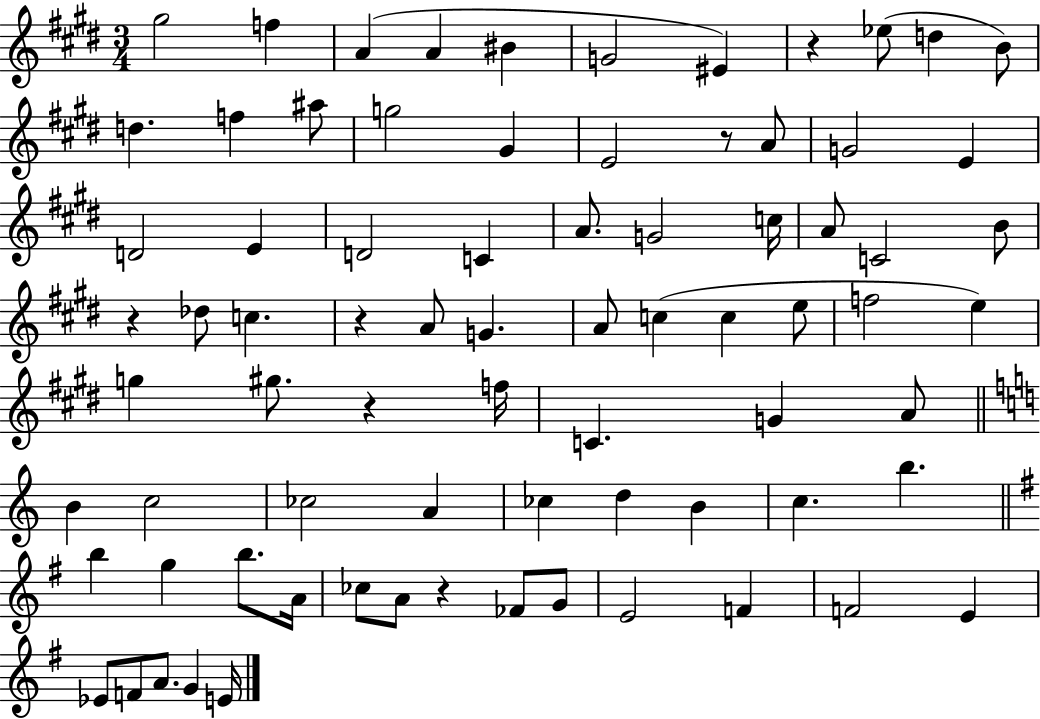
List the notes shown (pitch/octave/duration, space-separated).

G#5/h F5/q A4/q A4/q B#4/q G4/h E#4/q R/q Eb5/e D5/q B4/e D5/q. F5/q A#5/e G5/h G#4/q E4/h R/e A4/e G4/h E4/q D4/h E4/q D4/h C4/q A4/e. G4/h C5/s A4/e C4/h B4/e R/q Db5/e C5/q. R/q A4/e G4/q. A4/e C5/q C5/q E5/e F5/h E5/q G5/q G#5/e. R/q F5/s C4/q. G4/q A4/e B4/q C5/h Cb5/h A4/q Cb5/q D5/q B4/q C5/q. B5/q. B5/q G5/q B5/e. A4/s Cb5/e A4/e R/q Fb4/e G4/e E4/h F4/q F4/h E4/q Eb4/e F4/e A4/e. G4/q E4/s